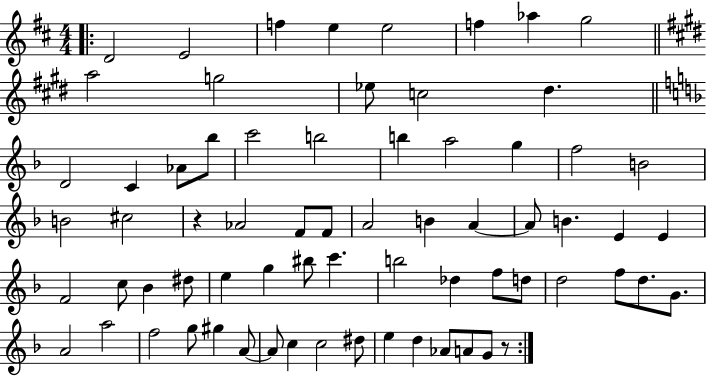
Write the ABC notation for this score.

X:1
T:
M:4/4
L:1/8
K:D
|: D4 E4 | =f2 e2 e4 | =f2 _a2 g4 ||
K:E
a4 =g4 | _e =c4 d3 ||
K:F
D4 C2 _A b | c'4 =b4 | =b2 a4 g2 | f4 =B4 |
=B4 ^c4 | z2 _A4 F F | A4 =B2 A2- | A =B3 E2 E2 |
F4 c B2 ^d | e2 g2 ^b c'3 | =b4 _d2 f =d | d4 f d3/2 G3/2 |
A4 a4 | f4 g ^g2 A- | A c2 c4 ^d | e2 d2 _A =A G z :|